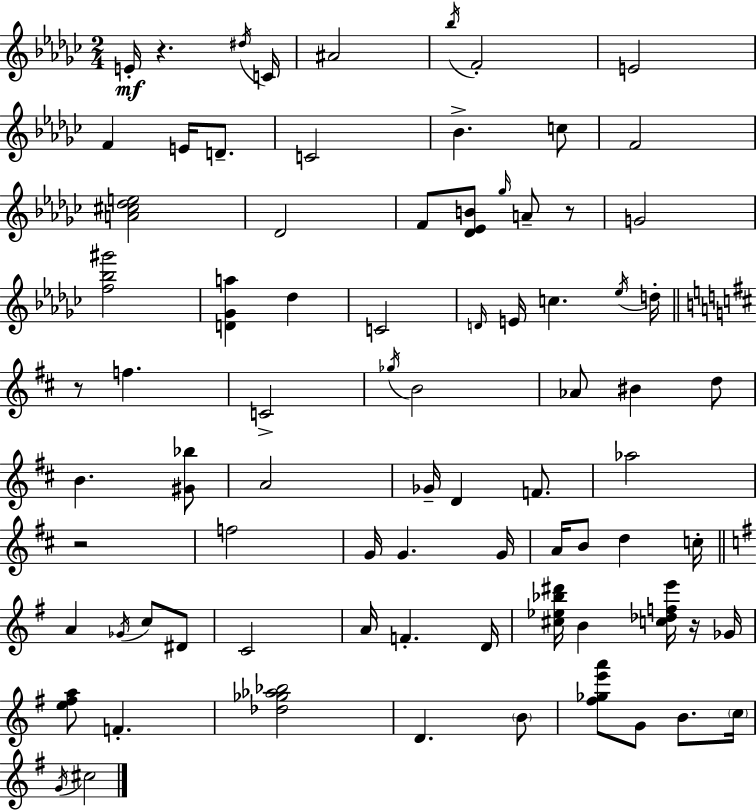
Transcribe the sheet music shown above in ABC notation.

X:1
T:
M:2/4
L:1/8
K:Ebm
!mf!.=E/2 z3 {/^d/2} =C/2 | ^A4 | {/b/2} .F4 | =E4 |
F2 =E/2 !tenuto!=D3/2 | =C4 | !accent!B3 =c | F4 |
[=A^cd=e]4 | D4 | F [DE=B] {g/2} !tenuto!=A z | =G4 |
[fb^g']4 | [=DG=a]2 _d2 | =C4 | {=D/2} =E/2 =c3 {/_e/2} .=d/2 ||
K:D
z =f3 | !accent!=C4 | {/_g/2} B4 | _A ^B2 d |
B3 [^G_b] | A4 | !tenuto!_G/2 D2 =F3/2 | _a4 |
z4 | =f4 | G/2 G3 G/2 | A/2 B d2 .=c/2 ||
K:G
A2 {/_G/2} c ^D | C4 | A/2 .=F3 D/2 | [^c_e_b^d']/2 =B2 [=c_d=f=e']/2 z/2 _G/2 |
[efa] .=F3 | [_d_g_a_b]4 | D3 B | [f_ge'a'] =G B3/2 c/2 |
{/G/2} ^c4 |]